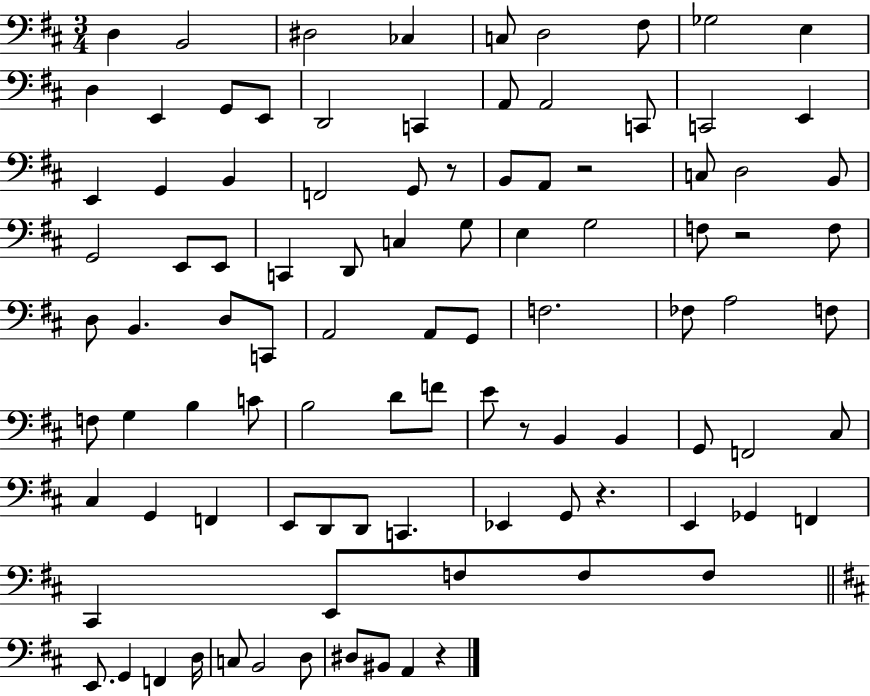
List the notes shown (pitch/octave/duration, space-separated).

D3/q B2/h D#3/h Cb3/q C3/e D3/h F#3/e Gb3/h E3/q D3/q E2/q G2/e E2/e D2/h C2/q A2/e A2/h C2/e C2/h E2/q E2/q G2/q B2/q F2/h G2/e R/e B2/e A2/e R/h C3/e D3/h B2/e G2/h E2/e E2/e C2/q D2/e C3/q G3/e E3/q G3/h F3/e R/h F3/e D3/e B2/q. D3/e C2/e A2/h A2/e G2/e F3/h. Fb3/e A3/h F3/e F3/e G3/q B3/q C4/e B3/h D4/e F4/e E4/e R/e B2/q B2/q G2/e F2/h C#3/e C#3/q G2/q F2/q E2/e D2/e D2/e C2/q. Eb2/q G2/e R/q. E2/q Gb2/q F2/q C#2/q E2/e F3/e F3/e F3/e E2/e. G2/q F2/q D3/s C3/e B2/h D3/e D#3/e B#2/e A2/q R/q